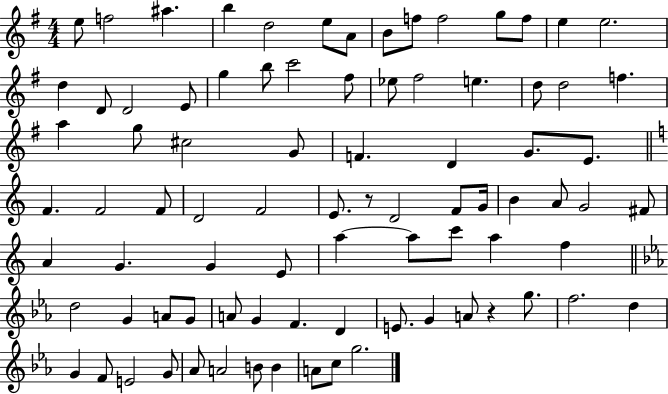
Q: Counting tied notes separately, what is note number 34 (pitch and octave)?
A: D4